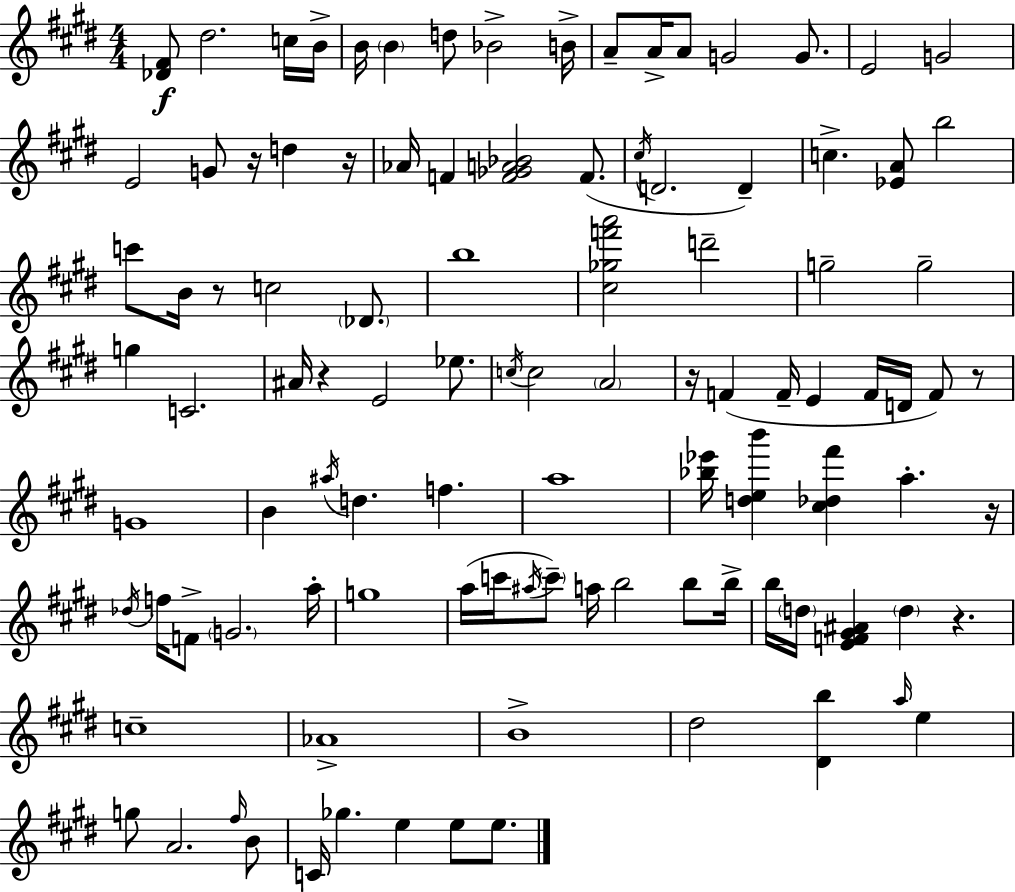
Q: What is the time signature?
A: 4/4